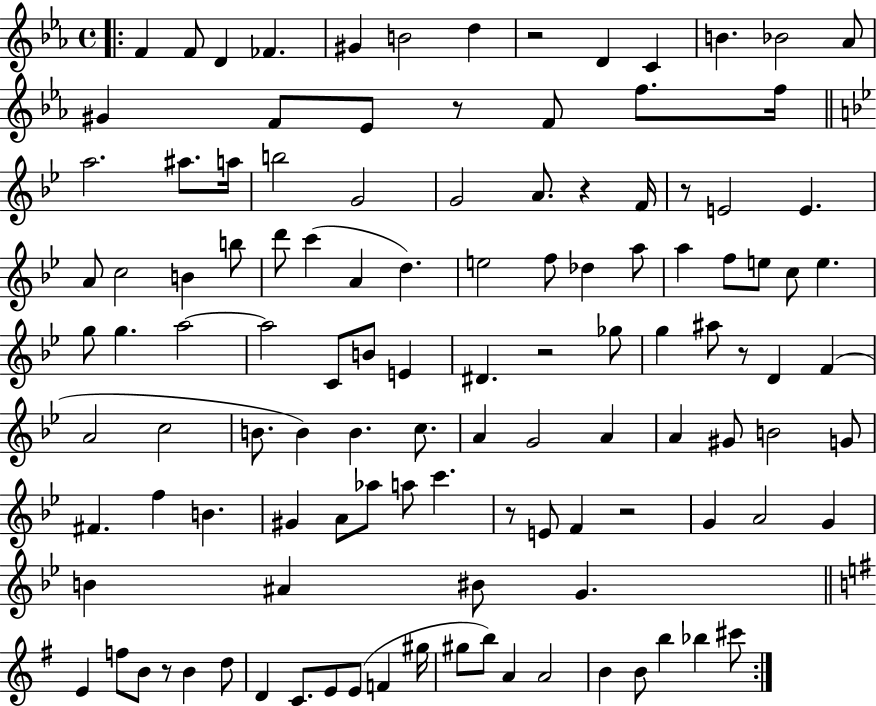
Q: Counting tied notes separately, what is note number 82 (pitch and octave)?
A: G4